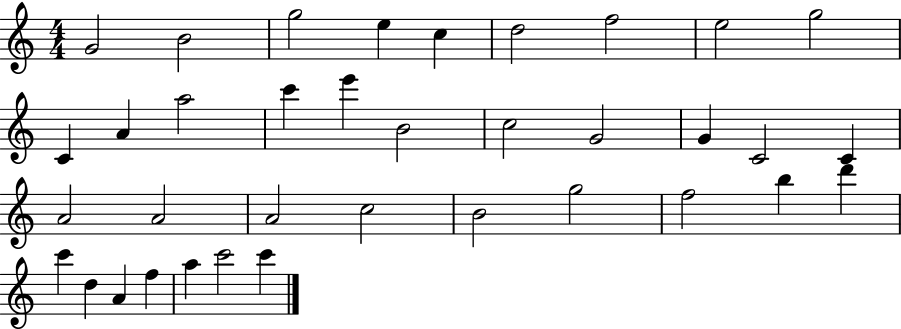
X:1
T:
M:4/4
L:1/8
K:C
G4 B4 | g4 e2 c2 | d4 f4 | e4 g4 |
C2 A2 a4 | c'2 e'2 B4 | c4 G4 | G2 C4 C2 |
A4 A4 | A4 c4 | B4 g4 | f4 b2 d'2 |
c'2 d2 A2 f2 | a2 c'4 c'2 |]